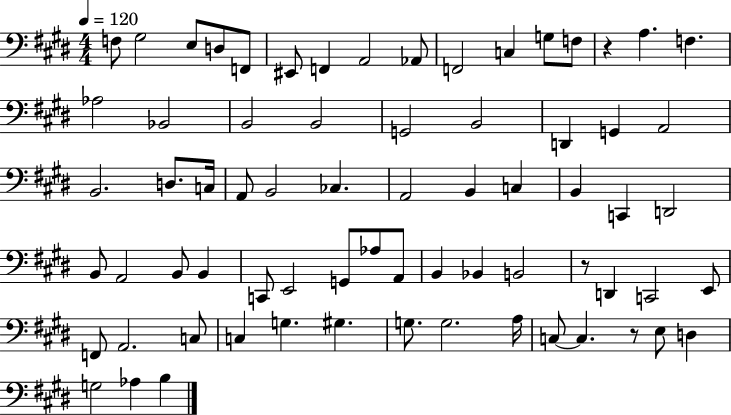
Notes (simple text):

F3/e G#3/h E3/e D3/e F2/e E#2/e F2/q A2/h Ab2/e F2/h C3/q G3/e F3/e R/q A3/q. F3/q. Ab3/h Bb2/h B2/h B2/h G2/h B2/h D2/q G2/q A2/h B2/h. D3/e. C3/s A2/e B2/h Cb3/q. A2/h B2/q C3/q B2/q C2/q D2/h B2/e A2/h B2/e B2/q C2/e E2/h G2/e Ab3/e A2/e B2/q Bb2/q B2/h R/e D2/q C2/h E2/e F2/e A2/h. C3/e C3/q G3/q. G#3/q. G3/e. G3/h. A3/s C3/e C3/q. R/e E3/e D3/q G3/h Ab3/q B3/q